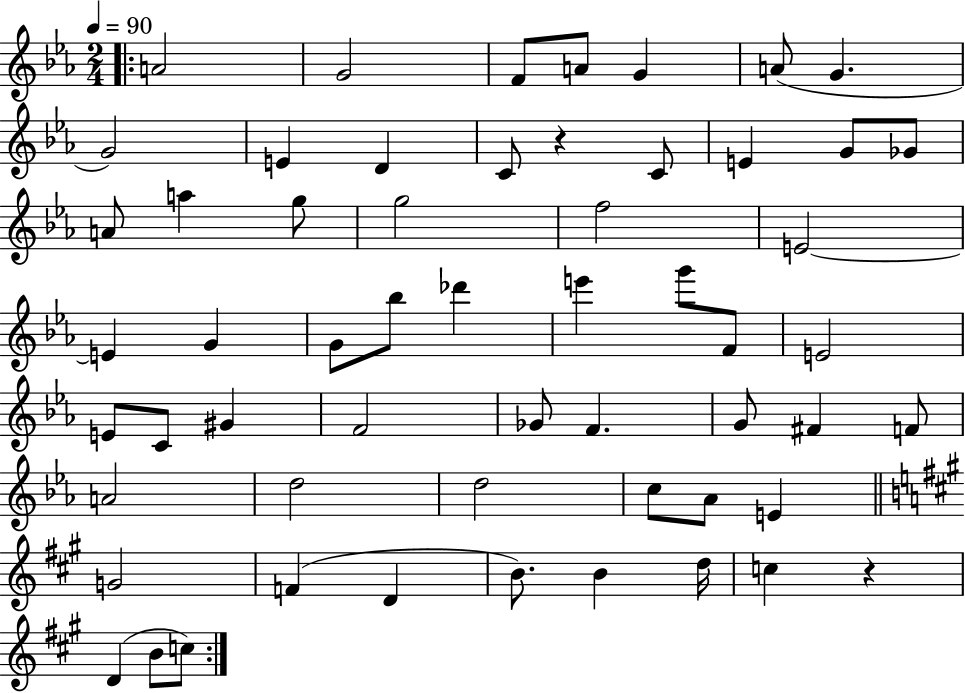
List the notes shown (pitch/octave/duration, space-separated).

A4/h G4/h F4/e A4/e G4/q A4/e G4/q. G4/h E4/q D4/q C4/e R/q C4/e E4/q G4/e Gb4/e A4/e A5/q G5/e G5/h F5/h E4/h E4/q G4/q G4/e Bb5/e Db6/q E6/q G6/e F4/e E4/h E4/e C4/e G#4/q F4/h Gb4/e F4/q. G4/e F#4/q F4/e A4/h D5/h D5/h C5/e Ab4/e E4/q G4/h F4/q D4/q B4/e. B4/q D5/s C5/q R/q D4/q B4/e C5/e